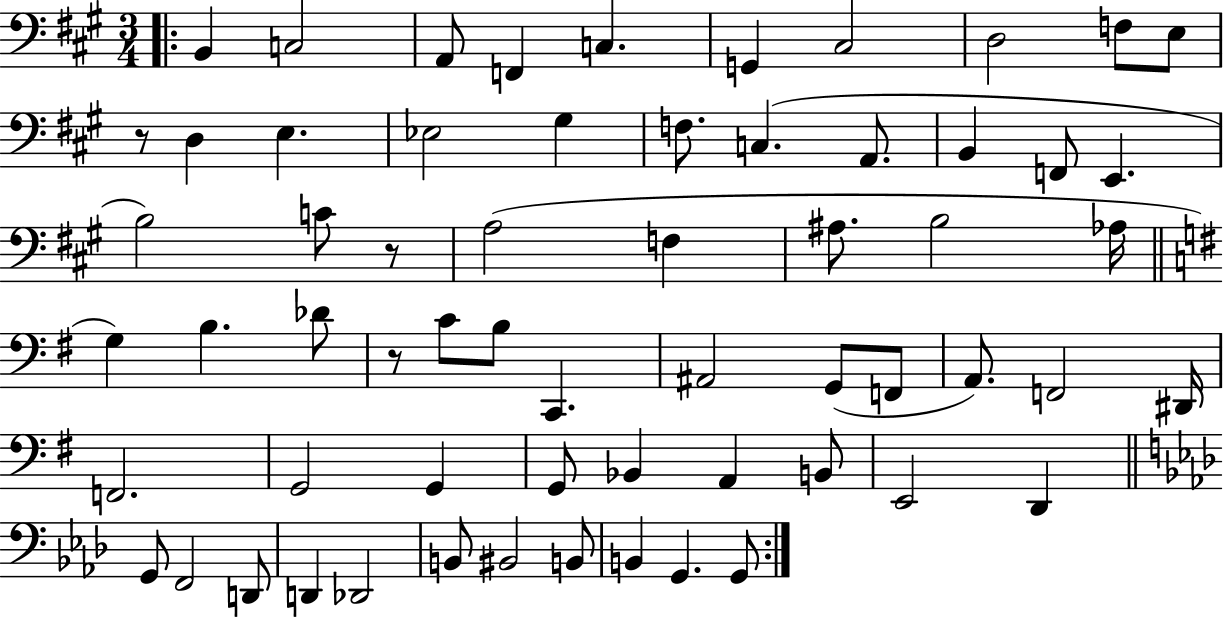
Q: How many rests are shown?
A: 3